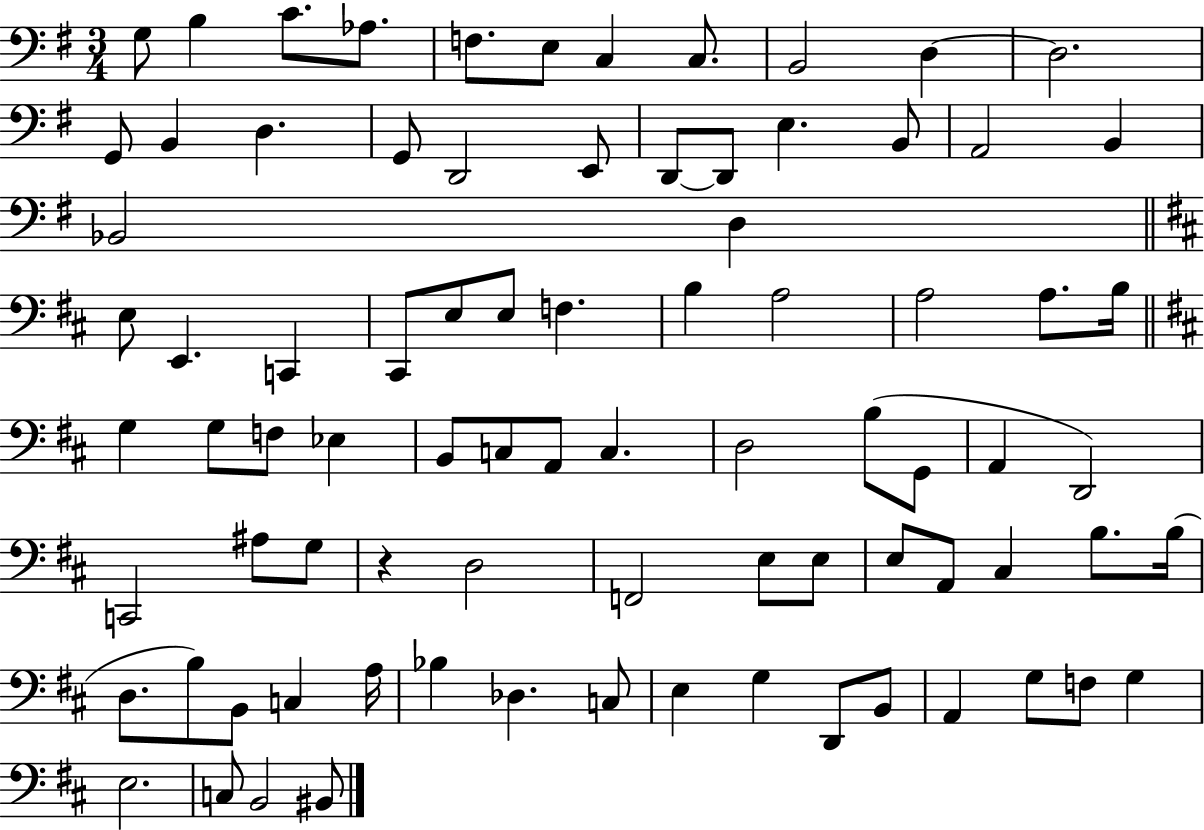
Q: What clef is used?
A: bass